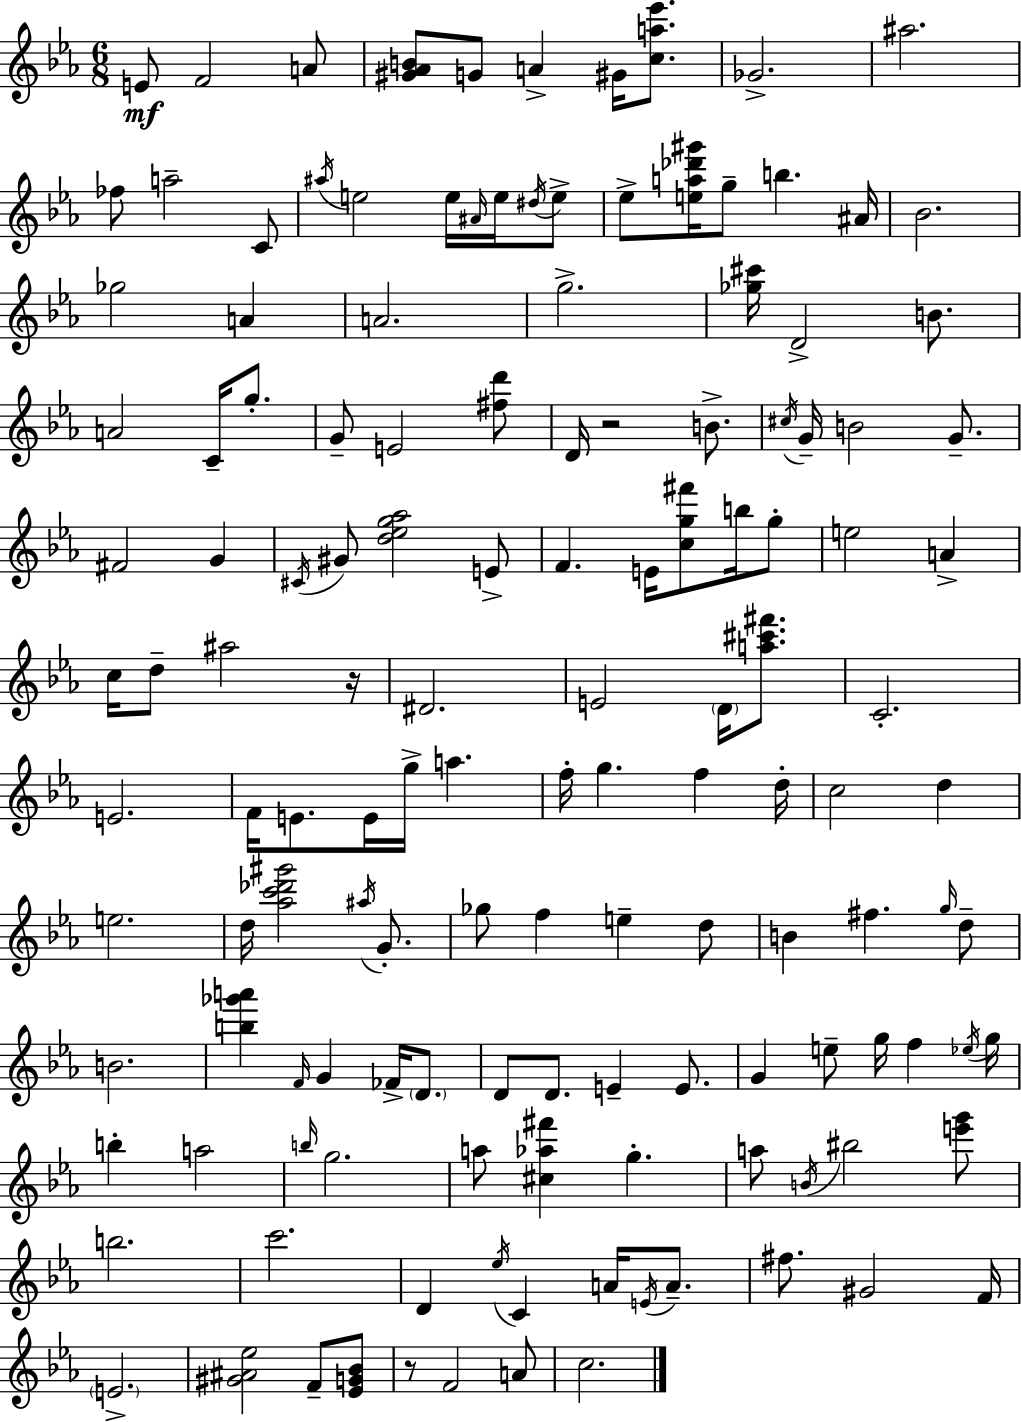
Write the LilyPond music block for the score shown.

{
  \clef treble
  \numericTimeSignature
  \time 6/8
  \key c \minor
  e'8\mf f'2 a'8 | <gis' aes' b'>8 g'8 a'4-> gis'16 <c'' a'' ees'''>8. | ges'2.-> | ais''2. | \break fes''8 a''2-- c'8 | \acciaccatura { ais''16 } e''2 e''16 \grace { ais'16 } e''16 \acciaccatura { dis''16 } e''8-> | ees''8-> <e'' a'' des''' gis'''>16 g''8-- b''4. ais'16 | bes'2. | \break ges''2 a'4 | a'2. | g''2.-> | <ges'' cis'''>16 d'2-> b'8. | \break a'2 c'16-- g''8.-. | g'8-- e'2 <fis'' d'''>8 | d'16 r2 b'8.-> | \acciaccatura { cis''16 } g'16-- b'2 g'8.-- | \break fis'2 g'4 | \acciaccatura { cis'16 } gis'8 <d'' ees'' g'' aes''>2 e'8-> | f'4. e'16 <c'' g'' fis'''>8 b''16 g''8-. | e''2 a'4-> | \break c''16 d''8-- ais''2 r16 | dis'2. | e'2 \parenthesize d'16 <a'' cis''' fis'''>8. | c'2.-. | \break e'2. | f'16 e'8. e'16 g''16-> a''4. | f''16-. g''4. f''4 d''16-. | c''2 d''4 | \break e''2. | d''16 <aes'' c''' des''' gis'''>2 \acciaccatura { ais''16 } g'8.-. | ges''8 f''4 e''4-- d''8 | b'4 fis''4. \grace { g''16 } d''8-- | \break b'2. | <b'' ges''' a'''>4 \grace { f'16 } g'4 fes'16-> \parenthesize d'8. | d'8 d'8. e'4-- e'8. | g'4 e''8-- g''16 f''4 \acciaccatura { ees''16 } g''16 | \break b''4-. a''2 | \grace { b''16 } g''2. | a''8 <cis'' aes'' fis'''>4 g''4.-. | a''8 \acciaccatura { b'16 } bis''2 <e''' g'''>8 | \break b''2. | c'''2. | d'4 \acciaccatura { ees''16 } c'4 a'16 \acciaccatura { e'16 } a'8.-- | fis''8. gis'2 f'16 | \break \parenthesize e'2.-> | <gis' ais' ees''>2 f'8-- <ees' g' bes'>8 | r8 f'2 a'8 | c''2. | \break \bar "|."
}